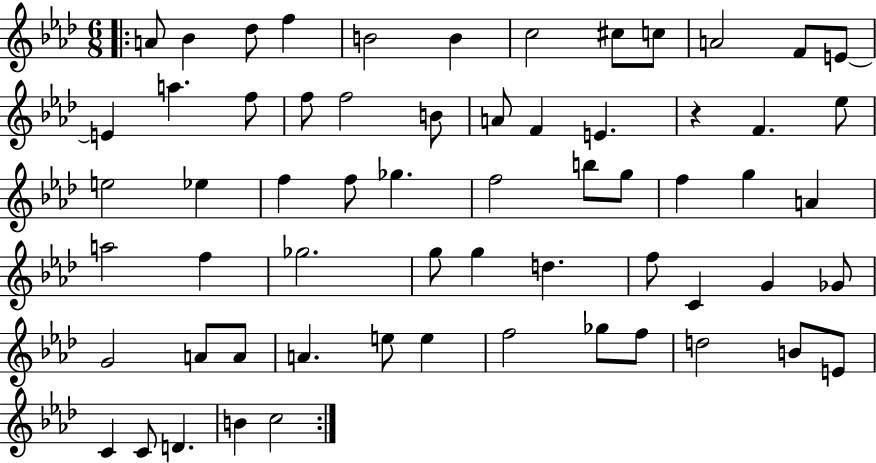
{
  \clef treble
  \numericTimeSignature
  \time 6/8
  \key aes \major
  \repeat volta 2 { \bar ".|:" a'8 bes'4 des''8 f''4 | b'2 b'4 | c''2 cis''8 c''8 | a'2 f'8 e'8~ | \break e'4 a''4. f''8 | f''8 f''2 b'8 | a'8 f'4 e'4. | r4 f'4. ees''8 | \break e''2 ees''4 | f''4 f''8 ges''4. | f''2 b''8 g''8 | f''4 g''4 a'4 | \break a''2 f''4 | ges''2. | g''8 g''4 d''4. | f''8 c'4 g'4 ges'8 | \break g'2 a'8 a'8 | a'4. e''8 e''4 | f''2 ges''8 f''8 | d''2 b'8 e'8 | \break c'4 c'8 d'4. | b'4 c''2 | }
}